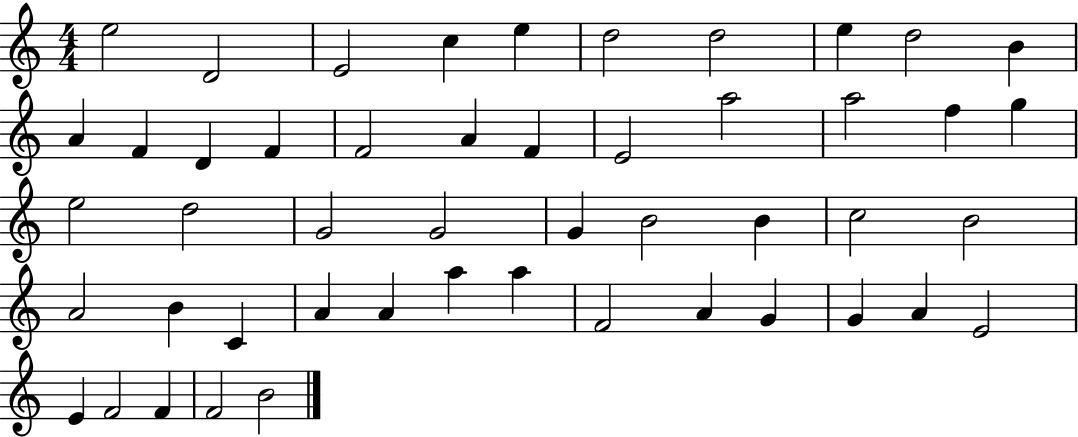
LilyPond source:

{
  \clef treble
  \numericTimeSignature
  \time 4/4
  \key c \major
  e''2 d'2 | e'2 c''4 e''4 | d''2 d''2 | e''4 d''2 b'4 | \break a'4 f'4 d'4 f'4 | f'2 a'4 f'4 | e'2 a''2 | a''2 f''4 g''4 | \break e''2 d''2 | g'2 g'2 | g'4 b'2 b'4 | c''2 b'2 | \break a'2 b'4 c'4 | a'4 a'4 a''4 a''4 | f'2 a'4 g'4 | g'4 a'4 e'2 | \break e'4 f'2 f'4 | f'2 b'2 | \bar "|."
}